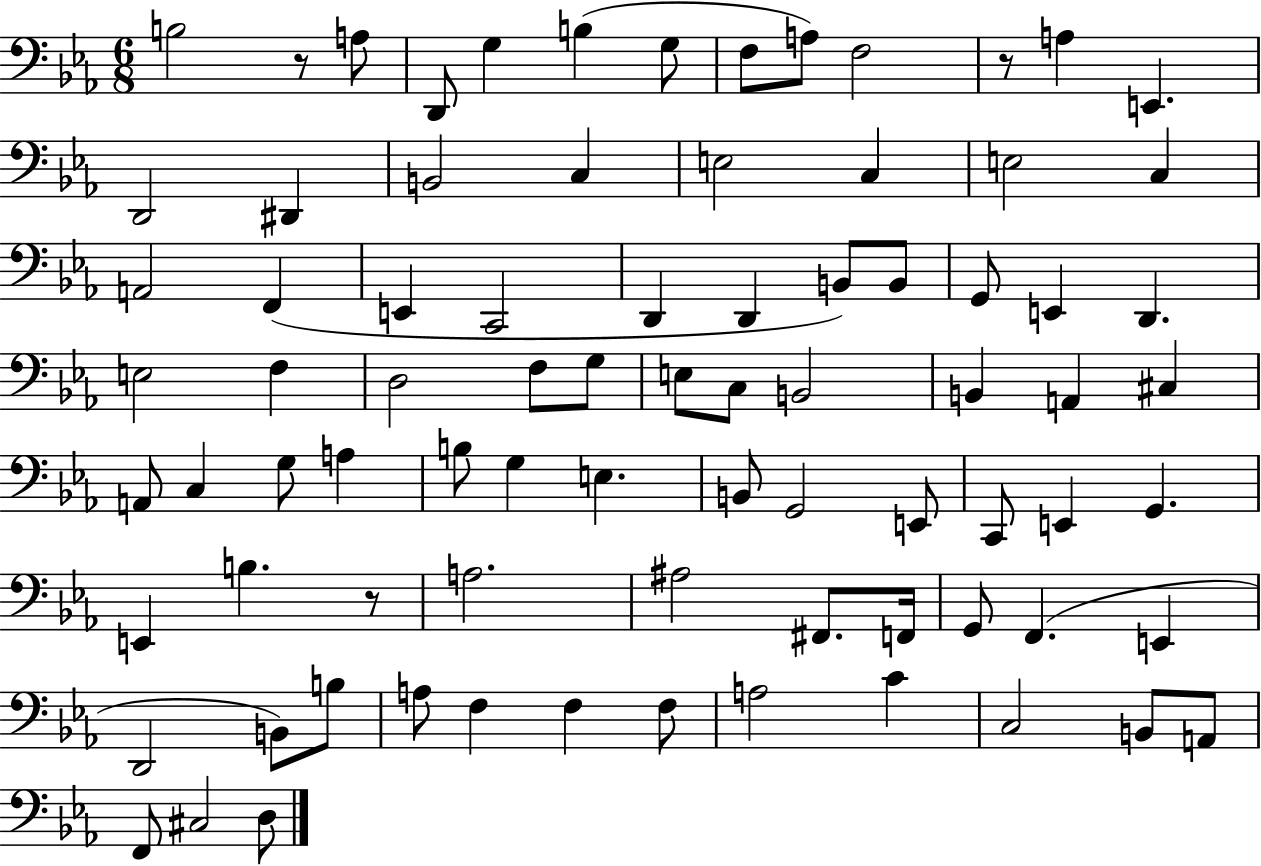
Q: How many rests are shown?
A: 3